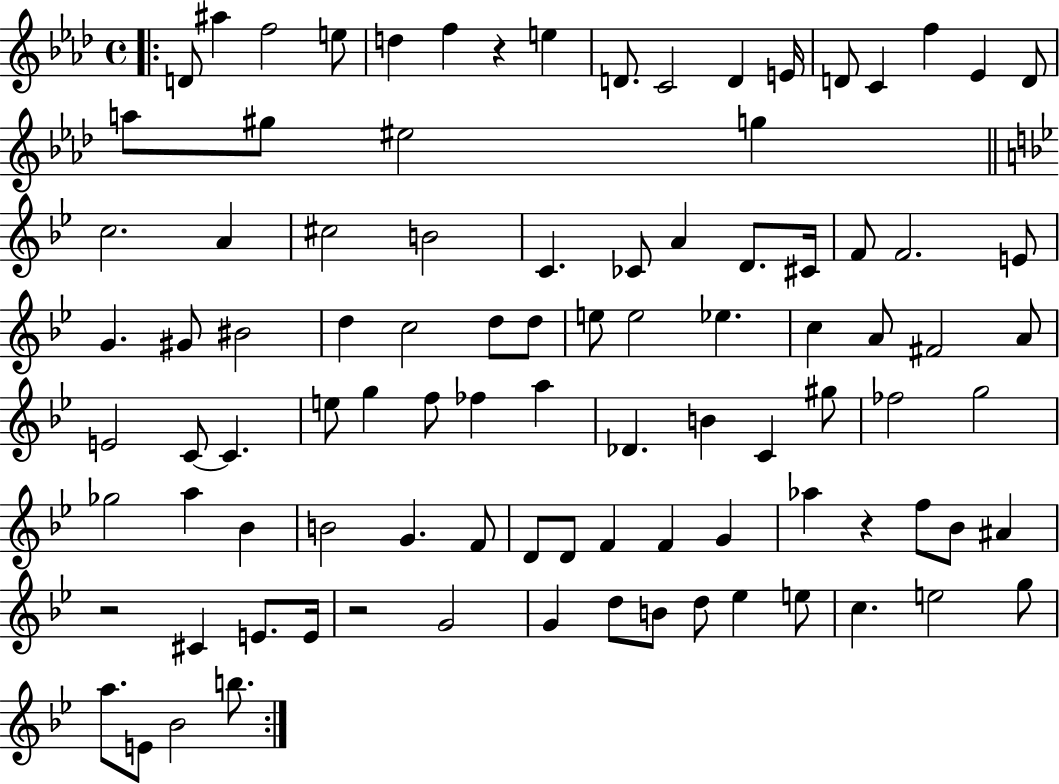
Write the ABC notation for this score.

X:1
T:
M:C
L:1/8
K:Ab
|: =D ^a2 f4 =e | =d2 f2 z2 =e2 | =D3/2 C4 =D2 =E/2 | =D C2 f2 E2 =D |
=a ^g ^e4 =g2 ||
K:Bb
c6 A2 | ^c4 =B4 | C3 _C A2 D3/2 ^C/2 | F F6 =E |
G3 ^G ^B4 | d2 c4 d d | =e =e4 _e3 | c2 A ^F4 A |
=E4 C- C3 | =e g2 f _f2 a2 | _D3 =B2 C2 ^g | _f4 g4 |
_g4 a2 B2 | =B4 G3 F | D D F2 F2 G2 | _a2 z2 f B ^A2 |
z4 ^C2 =E3/2 =E/2 | z4 G4 | G2 d =B d e2 =e | c3 =e4 g |
a3/2 =E B4 =b3/2 :|